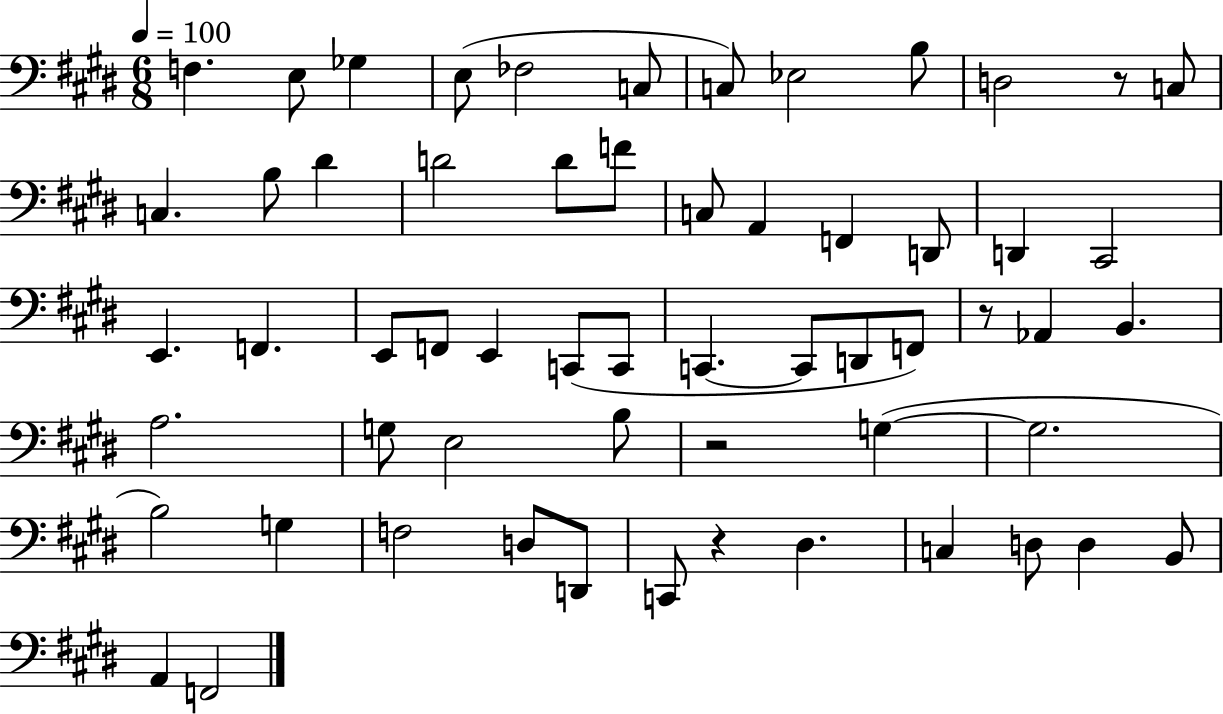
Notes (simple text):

F3/q. E3/e Gb3/q E3/e Fb3/h C3/e C3/e Eb3/h B3/e D3/h R/e C3/e C3/q. B3/e D#4/q D4/h D4/e F4/e C3/e A2/q F2/q D2/e D2/q C#2/h E2/q. F2/q. E2/e F2/e E2/q C2/e C2/e C2/q. C2/e D2/e F2/e R/e Ab2/q B2/q. A3/h. G3/e E3/h B3/e R/h G3/q G3/h. B3/h G3/q F3/h D3/e D2/e C2/e R/q D#3/q. C3/q D3/e D3/q B2/e A2/q F2/h